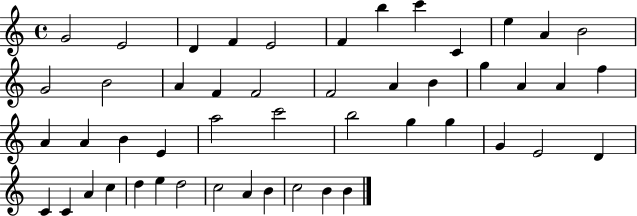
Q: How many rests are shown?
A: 0